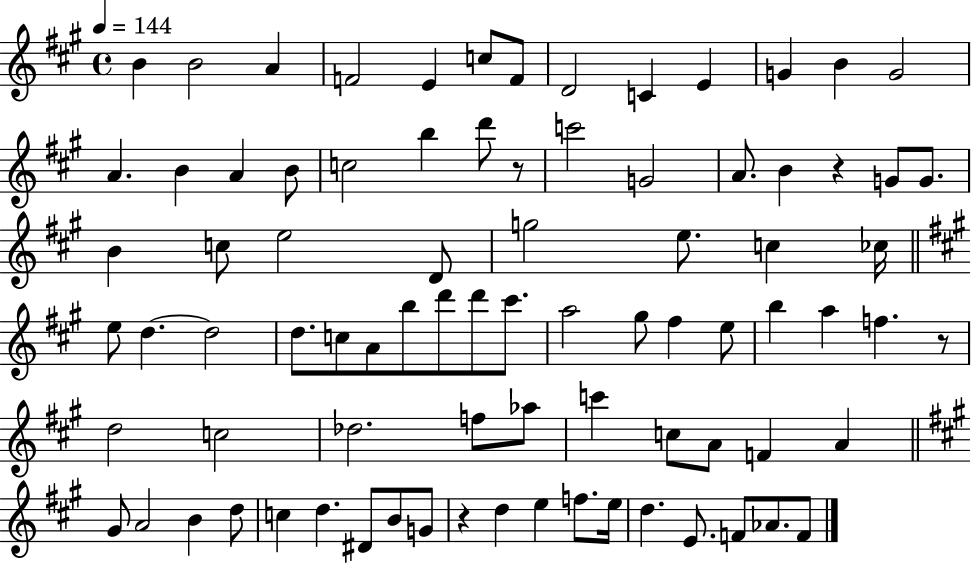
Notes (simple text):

B4/q B4/h A4/q F4/h E4/q C5/e F4/e D4/h C4/q E4/q G4/q B4/q G4/h A4/q. B4/q A4/q B4/e C5/h B5/q D6/e R/e C6/h G4/h A4/e. B4/q R/q G4/e G4/e. B4/q C5/e E5/h D4/e G5/h E5/e. C5/q Cb5/s E5/e D5/q. D5/h D5/e. C5/e A4/e B5/e D6/e D6/e C#6/e. A5/h G#5/e F#5/q E5/e B5/q A5/q F5/q. R/e D5/h C5/h Db5/h. F5/e Ab5/e C6/q C5/e A4/e F4/q A4/q G#4/e A4/h B4/q D5/e C5/q D5/q. D#4/e B4/e G4/e R/q D5/q E5/q F5/e. E5/s D5/q. E4/e. F4/e Ab4/e. F4/e